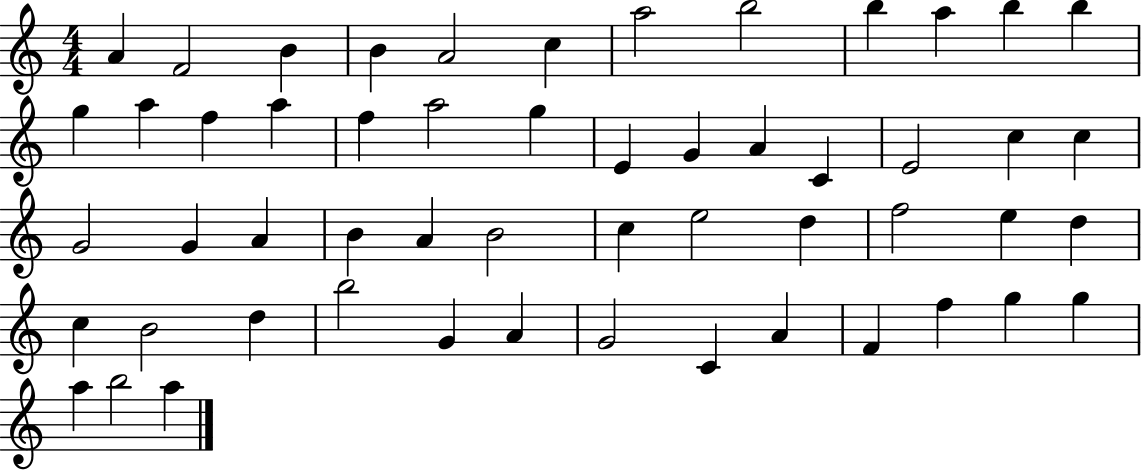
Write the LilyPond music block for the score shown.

{
  \clef treble
  \numericTimeSignature
  \time 4/4
  \key c \major
  a'4 f'2 b'4 | b'4 a'2 c''4 | a''2 b''2 | b''4 a''4 b''4 b''4 | \break g''4 a''4 f''4 a''4 | f''4 a''2 g''4 | e'4 g'4 a'4 c'4 | e'2 c''4 c''4 | \break g'2 g'4 a'4 | b'4 a'4 b'2 | c''4 e''2 d''4 | f''2 e''4 d''4 | \break c''4 b'2 d''4 | b''2 g'4 a'4 | g'2 c'4 a'4 | f'4 f''4 g''4 g''4 | \break a''4 b''2 a''4 | \bar "|."
}